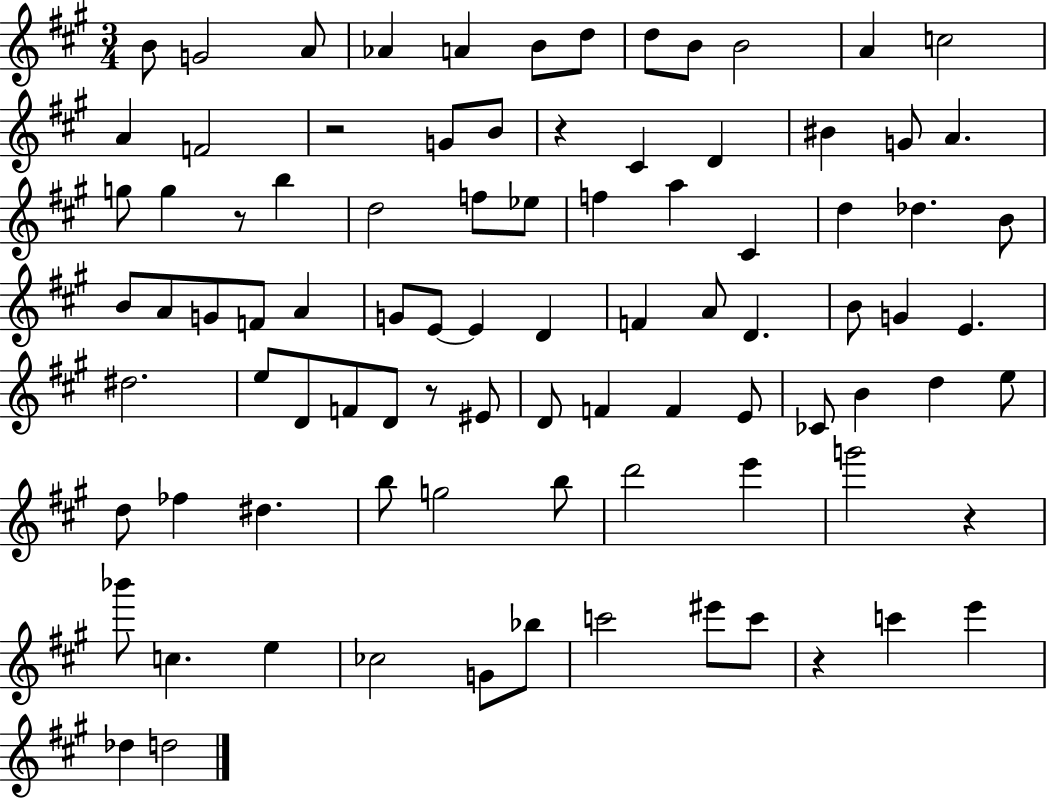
X:1
T:
M:3/4
L:1/8
K:A
B =G4 A | _A2 =A2 B d | d B B4 | A2 =c4 |
A2 =F4 | z4 =G B | z2 C2 D2 | ^B2 =G A3 |
=g =g2 z b2 | d4 =f _e | =f2 a2 C2 | d2 _d3 B |
B A =G =F A2 | =G E- E2 D2 | =F2 A D3 | B =G2 E3 |
^d6 | e D =F D z ^E | D =F2 =F2 E | _C B2 d2 e |
d _f2 ^d3 | b =g4 b | d'4 e'2 | =g'4 z2 |
_b' =c3 e2 | _c4 =G _b | =c'4 ^e' =c' | z2 =c'2 e'2 |
_d2 =d4 |]